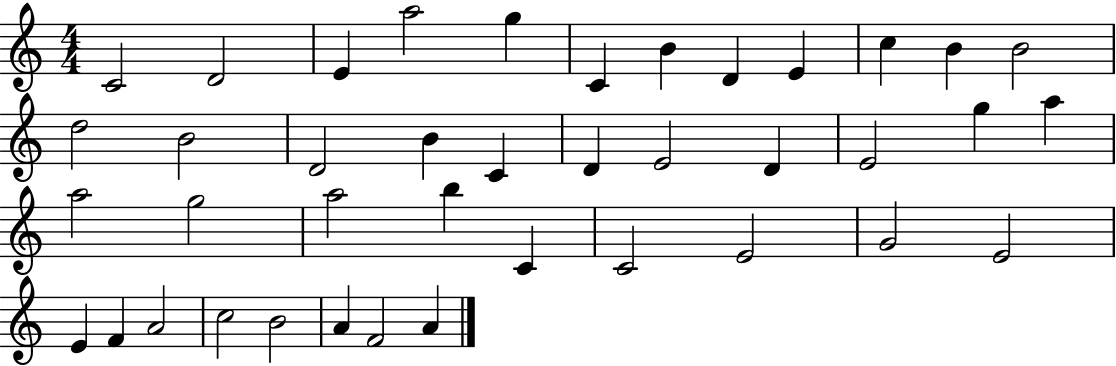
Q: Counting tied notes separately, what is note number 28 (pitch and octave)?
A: C4